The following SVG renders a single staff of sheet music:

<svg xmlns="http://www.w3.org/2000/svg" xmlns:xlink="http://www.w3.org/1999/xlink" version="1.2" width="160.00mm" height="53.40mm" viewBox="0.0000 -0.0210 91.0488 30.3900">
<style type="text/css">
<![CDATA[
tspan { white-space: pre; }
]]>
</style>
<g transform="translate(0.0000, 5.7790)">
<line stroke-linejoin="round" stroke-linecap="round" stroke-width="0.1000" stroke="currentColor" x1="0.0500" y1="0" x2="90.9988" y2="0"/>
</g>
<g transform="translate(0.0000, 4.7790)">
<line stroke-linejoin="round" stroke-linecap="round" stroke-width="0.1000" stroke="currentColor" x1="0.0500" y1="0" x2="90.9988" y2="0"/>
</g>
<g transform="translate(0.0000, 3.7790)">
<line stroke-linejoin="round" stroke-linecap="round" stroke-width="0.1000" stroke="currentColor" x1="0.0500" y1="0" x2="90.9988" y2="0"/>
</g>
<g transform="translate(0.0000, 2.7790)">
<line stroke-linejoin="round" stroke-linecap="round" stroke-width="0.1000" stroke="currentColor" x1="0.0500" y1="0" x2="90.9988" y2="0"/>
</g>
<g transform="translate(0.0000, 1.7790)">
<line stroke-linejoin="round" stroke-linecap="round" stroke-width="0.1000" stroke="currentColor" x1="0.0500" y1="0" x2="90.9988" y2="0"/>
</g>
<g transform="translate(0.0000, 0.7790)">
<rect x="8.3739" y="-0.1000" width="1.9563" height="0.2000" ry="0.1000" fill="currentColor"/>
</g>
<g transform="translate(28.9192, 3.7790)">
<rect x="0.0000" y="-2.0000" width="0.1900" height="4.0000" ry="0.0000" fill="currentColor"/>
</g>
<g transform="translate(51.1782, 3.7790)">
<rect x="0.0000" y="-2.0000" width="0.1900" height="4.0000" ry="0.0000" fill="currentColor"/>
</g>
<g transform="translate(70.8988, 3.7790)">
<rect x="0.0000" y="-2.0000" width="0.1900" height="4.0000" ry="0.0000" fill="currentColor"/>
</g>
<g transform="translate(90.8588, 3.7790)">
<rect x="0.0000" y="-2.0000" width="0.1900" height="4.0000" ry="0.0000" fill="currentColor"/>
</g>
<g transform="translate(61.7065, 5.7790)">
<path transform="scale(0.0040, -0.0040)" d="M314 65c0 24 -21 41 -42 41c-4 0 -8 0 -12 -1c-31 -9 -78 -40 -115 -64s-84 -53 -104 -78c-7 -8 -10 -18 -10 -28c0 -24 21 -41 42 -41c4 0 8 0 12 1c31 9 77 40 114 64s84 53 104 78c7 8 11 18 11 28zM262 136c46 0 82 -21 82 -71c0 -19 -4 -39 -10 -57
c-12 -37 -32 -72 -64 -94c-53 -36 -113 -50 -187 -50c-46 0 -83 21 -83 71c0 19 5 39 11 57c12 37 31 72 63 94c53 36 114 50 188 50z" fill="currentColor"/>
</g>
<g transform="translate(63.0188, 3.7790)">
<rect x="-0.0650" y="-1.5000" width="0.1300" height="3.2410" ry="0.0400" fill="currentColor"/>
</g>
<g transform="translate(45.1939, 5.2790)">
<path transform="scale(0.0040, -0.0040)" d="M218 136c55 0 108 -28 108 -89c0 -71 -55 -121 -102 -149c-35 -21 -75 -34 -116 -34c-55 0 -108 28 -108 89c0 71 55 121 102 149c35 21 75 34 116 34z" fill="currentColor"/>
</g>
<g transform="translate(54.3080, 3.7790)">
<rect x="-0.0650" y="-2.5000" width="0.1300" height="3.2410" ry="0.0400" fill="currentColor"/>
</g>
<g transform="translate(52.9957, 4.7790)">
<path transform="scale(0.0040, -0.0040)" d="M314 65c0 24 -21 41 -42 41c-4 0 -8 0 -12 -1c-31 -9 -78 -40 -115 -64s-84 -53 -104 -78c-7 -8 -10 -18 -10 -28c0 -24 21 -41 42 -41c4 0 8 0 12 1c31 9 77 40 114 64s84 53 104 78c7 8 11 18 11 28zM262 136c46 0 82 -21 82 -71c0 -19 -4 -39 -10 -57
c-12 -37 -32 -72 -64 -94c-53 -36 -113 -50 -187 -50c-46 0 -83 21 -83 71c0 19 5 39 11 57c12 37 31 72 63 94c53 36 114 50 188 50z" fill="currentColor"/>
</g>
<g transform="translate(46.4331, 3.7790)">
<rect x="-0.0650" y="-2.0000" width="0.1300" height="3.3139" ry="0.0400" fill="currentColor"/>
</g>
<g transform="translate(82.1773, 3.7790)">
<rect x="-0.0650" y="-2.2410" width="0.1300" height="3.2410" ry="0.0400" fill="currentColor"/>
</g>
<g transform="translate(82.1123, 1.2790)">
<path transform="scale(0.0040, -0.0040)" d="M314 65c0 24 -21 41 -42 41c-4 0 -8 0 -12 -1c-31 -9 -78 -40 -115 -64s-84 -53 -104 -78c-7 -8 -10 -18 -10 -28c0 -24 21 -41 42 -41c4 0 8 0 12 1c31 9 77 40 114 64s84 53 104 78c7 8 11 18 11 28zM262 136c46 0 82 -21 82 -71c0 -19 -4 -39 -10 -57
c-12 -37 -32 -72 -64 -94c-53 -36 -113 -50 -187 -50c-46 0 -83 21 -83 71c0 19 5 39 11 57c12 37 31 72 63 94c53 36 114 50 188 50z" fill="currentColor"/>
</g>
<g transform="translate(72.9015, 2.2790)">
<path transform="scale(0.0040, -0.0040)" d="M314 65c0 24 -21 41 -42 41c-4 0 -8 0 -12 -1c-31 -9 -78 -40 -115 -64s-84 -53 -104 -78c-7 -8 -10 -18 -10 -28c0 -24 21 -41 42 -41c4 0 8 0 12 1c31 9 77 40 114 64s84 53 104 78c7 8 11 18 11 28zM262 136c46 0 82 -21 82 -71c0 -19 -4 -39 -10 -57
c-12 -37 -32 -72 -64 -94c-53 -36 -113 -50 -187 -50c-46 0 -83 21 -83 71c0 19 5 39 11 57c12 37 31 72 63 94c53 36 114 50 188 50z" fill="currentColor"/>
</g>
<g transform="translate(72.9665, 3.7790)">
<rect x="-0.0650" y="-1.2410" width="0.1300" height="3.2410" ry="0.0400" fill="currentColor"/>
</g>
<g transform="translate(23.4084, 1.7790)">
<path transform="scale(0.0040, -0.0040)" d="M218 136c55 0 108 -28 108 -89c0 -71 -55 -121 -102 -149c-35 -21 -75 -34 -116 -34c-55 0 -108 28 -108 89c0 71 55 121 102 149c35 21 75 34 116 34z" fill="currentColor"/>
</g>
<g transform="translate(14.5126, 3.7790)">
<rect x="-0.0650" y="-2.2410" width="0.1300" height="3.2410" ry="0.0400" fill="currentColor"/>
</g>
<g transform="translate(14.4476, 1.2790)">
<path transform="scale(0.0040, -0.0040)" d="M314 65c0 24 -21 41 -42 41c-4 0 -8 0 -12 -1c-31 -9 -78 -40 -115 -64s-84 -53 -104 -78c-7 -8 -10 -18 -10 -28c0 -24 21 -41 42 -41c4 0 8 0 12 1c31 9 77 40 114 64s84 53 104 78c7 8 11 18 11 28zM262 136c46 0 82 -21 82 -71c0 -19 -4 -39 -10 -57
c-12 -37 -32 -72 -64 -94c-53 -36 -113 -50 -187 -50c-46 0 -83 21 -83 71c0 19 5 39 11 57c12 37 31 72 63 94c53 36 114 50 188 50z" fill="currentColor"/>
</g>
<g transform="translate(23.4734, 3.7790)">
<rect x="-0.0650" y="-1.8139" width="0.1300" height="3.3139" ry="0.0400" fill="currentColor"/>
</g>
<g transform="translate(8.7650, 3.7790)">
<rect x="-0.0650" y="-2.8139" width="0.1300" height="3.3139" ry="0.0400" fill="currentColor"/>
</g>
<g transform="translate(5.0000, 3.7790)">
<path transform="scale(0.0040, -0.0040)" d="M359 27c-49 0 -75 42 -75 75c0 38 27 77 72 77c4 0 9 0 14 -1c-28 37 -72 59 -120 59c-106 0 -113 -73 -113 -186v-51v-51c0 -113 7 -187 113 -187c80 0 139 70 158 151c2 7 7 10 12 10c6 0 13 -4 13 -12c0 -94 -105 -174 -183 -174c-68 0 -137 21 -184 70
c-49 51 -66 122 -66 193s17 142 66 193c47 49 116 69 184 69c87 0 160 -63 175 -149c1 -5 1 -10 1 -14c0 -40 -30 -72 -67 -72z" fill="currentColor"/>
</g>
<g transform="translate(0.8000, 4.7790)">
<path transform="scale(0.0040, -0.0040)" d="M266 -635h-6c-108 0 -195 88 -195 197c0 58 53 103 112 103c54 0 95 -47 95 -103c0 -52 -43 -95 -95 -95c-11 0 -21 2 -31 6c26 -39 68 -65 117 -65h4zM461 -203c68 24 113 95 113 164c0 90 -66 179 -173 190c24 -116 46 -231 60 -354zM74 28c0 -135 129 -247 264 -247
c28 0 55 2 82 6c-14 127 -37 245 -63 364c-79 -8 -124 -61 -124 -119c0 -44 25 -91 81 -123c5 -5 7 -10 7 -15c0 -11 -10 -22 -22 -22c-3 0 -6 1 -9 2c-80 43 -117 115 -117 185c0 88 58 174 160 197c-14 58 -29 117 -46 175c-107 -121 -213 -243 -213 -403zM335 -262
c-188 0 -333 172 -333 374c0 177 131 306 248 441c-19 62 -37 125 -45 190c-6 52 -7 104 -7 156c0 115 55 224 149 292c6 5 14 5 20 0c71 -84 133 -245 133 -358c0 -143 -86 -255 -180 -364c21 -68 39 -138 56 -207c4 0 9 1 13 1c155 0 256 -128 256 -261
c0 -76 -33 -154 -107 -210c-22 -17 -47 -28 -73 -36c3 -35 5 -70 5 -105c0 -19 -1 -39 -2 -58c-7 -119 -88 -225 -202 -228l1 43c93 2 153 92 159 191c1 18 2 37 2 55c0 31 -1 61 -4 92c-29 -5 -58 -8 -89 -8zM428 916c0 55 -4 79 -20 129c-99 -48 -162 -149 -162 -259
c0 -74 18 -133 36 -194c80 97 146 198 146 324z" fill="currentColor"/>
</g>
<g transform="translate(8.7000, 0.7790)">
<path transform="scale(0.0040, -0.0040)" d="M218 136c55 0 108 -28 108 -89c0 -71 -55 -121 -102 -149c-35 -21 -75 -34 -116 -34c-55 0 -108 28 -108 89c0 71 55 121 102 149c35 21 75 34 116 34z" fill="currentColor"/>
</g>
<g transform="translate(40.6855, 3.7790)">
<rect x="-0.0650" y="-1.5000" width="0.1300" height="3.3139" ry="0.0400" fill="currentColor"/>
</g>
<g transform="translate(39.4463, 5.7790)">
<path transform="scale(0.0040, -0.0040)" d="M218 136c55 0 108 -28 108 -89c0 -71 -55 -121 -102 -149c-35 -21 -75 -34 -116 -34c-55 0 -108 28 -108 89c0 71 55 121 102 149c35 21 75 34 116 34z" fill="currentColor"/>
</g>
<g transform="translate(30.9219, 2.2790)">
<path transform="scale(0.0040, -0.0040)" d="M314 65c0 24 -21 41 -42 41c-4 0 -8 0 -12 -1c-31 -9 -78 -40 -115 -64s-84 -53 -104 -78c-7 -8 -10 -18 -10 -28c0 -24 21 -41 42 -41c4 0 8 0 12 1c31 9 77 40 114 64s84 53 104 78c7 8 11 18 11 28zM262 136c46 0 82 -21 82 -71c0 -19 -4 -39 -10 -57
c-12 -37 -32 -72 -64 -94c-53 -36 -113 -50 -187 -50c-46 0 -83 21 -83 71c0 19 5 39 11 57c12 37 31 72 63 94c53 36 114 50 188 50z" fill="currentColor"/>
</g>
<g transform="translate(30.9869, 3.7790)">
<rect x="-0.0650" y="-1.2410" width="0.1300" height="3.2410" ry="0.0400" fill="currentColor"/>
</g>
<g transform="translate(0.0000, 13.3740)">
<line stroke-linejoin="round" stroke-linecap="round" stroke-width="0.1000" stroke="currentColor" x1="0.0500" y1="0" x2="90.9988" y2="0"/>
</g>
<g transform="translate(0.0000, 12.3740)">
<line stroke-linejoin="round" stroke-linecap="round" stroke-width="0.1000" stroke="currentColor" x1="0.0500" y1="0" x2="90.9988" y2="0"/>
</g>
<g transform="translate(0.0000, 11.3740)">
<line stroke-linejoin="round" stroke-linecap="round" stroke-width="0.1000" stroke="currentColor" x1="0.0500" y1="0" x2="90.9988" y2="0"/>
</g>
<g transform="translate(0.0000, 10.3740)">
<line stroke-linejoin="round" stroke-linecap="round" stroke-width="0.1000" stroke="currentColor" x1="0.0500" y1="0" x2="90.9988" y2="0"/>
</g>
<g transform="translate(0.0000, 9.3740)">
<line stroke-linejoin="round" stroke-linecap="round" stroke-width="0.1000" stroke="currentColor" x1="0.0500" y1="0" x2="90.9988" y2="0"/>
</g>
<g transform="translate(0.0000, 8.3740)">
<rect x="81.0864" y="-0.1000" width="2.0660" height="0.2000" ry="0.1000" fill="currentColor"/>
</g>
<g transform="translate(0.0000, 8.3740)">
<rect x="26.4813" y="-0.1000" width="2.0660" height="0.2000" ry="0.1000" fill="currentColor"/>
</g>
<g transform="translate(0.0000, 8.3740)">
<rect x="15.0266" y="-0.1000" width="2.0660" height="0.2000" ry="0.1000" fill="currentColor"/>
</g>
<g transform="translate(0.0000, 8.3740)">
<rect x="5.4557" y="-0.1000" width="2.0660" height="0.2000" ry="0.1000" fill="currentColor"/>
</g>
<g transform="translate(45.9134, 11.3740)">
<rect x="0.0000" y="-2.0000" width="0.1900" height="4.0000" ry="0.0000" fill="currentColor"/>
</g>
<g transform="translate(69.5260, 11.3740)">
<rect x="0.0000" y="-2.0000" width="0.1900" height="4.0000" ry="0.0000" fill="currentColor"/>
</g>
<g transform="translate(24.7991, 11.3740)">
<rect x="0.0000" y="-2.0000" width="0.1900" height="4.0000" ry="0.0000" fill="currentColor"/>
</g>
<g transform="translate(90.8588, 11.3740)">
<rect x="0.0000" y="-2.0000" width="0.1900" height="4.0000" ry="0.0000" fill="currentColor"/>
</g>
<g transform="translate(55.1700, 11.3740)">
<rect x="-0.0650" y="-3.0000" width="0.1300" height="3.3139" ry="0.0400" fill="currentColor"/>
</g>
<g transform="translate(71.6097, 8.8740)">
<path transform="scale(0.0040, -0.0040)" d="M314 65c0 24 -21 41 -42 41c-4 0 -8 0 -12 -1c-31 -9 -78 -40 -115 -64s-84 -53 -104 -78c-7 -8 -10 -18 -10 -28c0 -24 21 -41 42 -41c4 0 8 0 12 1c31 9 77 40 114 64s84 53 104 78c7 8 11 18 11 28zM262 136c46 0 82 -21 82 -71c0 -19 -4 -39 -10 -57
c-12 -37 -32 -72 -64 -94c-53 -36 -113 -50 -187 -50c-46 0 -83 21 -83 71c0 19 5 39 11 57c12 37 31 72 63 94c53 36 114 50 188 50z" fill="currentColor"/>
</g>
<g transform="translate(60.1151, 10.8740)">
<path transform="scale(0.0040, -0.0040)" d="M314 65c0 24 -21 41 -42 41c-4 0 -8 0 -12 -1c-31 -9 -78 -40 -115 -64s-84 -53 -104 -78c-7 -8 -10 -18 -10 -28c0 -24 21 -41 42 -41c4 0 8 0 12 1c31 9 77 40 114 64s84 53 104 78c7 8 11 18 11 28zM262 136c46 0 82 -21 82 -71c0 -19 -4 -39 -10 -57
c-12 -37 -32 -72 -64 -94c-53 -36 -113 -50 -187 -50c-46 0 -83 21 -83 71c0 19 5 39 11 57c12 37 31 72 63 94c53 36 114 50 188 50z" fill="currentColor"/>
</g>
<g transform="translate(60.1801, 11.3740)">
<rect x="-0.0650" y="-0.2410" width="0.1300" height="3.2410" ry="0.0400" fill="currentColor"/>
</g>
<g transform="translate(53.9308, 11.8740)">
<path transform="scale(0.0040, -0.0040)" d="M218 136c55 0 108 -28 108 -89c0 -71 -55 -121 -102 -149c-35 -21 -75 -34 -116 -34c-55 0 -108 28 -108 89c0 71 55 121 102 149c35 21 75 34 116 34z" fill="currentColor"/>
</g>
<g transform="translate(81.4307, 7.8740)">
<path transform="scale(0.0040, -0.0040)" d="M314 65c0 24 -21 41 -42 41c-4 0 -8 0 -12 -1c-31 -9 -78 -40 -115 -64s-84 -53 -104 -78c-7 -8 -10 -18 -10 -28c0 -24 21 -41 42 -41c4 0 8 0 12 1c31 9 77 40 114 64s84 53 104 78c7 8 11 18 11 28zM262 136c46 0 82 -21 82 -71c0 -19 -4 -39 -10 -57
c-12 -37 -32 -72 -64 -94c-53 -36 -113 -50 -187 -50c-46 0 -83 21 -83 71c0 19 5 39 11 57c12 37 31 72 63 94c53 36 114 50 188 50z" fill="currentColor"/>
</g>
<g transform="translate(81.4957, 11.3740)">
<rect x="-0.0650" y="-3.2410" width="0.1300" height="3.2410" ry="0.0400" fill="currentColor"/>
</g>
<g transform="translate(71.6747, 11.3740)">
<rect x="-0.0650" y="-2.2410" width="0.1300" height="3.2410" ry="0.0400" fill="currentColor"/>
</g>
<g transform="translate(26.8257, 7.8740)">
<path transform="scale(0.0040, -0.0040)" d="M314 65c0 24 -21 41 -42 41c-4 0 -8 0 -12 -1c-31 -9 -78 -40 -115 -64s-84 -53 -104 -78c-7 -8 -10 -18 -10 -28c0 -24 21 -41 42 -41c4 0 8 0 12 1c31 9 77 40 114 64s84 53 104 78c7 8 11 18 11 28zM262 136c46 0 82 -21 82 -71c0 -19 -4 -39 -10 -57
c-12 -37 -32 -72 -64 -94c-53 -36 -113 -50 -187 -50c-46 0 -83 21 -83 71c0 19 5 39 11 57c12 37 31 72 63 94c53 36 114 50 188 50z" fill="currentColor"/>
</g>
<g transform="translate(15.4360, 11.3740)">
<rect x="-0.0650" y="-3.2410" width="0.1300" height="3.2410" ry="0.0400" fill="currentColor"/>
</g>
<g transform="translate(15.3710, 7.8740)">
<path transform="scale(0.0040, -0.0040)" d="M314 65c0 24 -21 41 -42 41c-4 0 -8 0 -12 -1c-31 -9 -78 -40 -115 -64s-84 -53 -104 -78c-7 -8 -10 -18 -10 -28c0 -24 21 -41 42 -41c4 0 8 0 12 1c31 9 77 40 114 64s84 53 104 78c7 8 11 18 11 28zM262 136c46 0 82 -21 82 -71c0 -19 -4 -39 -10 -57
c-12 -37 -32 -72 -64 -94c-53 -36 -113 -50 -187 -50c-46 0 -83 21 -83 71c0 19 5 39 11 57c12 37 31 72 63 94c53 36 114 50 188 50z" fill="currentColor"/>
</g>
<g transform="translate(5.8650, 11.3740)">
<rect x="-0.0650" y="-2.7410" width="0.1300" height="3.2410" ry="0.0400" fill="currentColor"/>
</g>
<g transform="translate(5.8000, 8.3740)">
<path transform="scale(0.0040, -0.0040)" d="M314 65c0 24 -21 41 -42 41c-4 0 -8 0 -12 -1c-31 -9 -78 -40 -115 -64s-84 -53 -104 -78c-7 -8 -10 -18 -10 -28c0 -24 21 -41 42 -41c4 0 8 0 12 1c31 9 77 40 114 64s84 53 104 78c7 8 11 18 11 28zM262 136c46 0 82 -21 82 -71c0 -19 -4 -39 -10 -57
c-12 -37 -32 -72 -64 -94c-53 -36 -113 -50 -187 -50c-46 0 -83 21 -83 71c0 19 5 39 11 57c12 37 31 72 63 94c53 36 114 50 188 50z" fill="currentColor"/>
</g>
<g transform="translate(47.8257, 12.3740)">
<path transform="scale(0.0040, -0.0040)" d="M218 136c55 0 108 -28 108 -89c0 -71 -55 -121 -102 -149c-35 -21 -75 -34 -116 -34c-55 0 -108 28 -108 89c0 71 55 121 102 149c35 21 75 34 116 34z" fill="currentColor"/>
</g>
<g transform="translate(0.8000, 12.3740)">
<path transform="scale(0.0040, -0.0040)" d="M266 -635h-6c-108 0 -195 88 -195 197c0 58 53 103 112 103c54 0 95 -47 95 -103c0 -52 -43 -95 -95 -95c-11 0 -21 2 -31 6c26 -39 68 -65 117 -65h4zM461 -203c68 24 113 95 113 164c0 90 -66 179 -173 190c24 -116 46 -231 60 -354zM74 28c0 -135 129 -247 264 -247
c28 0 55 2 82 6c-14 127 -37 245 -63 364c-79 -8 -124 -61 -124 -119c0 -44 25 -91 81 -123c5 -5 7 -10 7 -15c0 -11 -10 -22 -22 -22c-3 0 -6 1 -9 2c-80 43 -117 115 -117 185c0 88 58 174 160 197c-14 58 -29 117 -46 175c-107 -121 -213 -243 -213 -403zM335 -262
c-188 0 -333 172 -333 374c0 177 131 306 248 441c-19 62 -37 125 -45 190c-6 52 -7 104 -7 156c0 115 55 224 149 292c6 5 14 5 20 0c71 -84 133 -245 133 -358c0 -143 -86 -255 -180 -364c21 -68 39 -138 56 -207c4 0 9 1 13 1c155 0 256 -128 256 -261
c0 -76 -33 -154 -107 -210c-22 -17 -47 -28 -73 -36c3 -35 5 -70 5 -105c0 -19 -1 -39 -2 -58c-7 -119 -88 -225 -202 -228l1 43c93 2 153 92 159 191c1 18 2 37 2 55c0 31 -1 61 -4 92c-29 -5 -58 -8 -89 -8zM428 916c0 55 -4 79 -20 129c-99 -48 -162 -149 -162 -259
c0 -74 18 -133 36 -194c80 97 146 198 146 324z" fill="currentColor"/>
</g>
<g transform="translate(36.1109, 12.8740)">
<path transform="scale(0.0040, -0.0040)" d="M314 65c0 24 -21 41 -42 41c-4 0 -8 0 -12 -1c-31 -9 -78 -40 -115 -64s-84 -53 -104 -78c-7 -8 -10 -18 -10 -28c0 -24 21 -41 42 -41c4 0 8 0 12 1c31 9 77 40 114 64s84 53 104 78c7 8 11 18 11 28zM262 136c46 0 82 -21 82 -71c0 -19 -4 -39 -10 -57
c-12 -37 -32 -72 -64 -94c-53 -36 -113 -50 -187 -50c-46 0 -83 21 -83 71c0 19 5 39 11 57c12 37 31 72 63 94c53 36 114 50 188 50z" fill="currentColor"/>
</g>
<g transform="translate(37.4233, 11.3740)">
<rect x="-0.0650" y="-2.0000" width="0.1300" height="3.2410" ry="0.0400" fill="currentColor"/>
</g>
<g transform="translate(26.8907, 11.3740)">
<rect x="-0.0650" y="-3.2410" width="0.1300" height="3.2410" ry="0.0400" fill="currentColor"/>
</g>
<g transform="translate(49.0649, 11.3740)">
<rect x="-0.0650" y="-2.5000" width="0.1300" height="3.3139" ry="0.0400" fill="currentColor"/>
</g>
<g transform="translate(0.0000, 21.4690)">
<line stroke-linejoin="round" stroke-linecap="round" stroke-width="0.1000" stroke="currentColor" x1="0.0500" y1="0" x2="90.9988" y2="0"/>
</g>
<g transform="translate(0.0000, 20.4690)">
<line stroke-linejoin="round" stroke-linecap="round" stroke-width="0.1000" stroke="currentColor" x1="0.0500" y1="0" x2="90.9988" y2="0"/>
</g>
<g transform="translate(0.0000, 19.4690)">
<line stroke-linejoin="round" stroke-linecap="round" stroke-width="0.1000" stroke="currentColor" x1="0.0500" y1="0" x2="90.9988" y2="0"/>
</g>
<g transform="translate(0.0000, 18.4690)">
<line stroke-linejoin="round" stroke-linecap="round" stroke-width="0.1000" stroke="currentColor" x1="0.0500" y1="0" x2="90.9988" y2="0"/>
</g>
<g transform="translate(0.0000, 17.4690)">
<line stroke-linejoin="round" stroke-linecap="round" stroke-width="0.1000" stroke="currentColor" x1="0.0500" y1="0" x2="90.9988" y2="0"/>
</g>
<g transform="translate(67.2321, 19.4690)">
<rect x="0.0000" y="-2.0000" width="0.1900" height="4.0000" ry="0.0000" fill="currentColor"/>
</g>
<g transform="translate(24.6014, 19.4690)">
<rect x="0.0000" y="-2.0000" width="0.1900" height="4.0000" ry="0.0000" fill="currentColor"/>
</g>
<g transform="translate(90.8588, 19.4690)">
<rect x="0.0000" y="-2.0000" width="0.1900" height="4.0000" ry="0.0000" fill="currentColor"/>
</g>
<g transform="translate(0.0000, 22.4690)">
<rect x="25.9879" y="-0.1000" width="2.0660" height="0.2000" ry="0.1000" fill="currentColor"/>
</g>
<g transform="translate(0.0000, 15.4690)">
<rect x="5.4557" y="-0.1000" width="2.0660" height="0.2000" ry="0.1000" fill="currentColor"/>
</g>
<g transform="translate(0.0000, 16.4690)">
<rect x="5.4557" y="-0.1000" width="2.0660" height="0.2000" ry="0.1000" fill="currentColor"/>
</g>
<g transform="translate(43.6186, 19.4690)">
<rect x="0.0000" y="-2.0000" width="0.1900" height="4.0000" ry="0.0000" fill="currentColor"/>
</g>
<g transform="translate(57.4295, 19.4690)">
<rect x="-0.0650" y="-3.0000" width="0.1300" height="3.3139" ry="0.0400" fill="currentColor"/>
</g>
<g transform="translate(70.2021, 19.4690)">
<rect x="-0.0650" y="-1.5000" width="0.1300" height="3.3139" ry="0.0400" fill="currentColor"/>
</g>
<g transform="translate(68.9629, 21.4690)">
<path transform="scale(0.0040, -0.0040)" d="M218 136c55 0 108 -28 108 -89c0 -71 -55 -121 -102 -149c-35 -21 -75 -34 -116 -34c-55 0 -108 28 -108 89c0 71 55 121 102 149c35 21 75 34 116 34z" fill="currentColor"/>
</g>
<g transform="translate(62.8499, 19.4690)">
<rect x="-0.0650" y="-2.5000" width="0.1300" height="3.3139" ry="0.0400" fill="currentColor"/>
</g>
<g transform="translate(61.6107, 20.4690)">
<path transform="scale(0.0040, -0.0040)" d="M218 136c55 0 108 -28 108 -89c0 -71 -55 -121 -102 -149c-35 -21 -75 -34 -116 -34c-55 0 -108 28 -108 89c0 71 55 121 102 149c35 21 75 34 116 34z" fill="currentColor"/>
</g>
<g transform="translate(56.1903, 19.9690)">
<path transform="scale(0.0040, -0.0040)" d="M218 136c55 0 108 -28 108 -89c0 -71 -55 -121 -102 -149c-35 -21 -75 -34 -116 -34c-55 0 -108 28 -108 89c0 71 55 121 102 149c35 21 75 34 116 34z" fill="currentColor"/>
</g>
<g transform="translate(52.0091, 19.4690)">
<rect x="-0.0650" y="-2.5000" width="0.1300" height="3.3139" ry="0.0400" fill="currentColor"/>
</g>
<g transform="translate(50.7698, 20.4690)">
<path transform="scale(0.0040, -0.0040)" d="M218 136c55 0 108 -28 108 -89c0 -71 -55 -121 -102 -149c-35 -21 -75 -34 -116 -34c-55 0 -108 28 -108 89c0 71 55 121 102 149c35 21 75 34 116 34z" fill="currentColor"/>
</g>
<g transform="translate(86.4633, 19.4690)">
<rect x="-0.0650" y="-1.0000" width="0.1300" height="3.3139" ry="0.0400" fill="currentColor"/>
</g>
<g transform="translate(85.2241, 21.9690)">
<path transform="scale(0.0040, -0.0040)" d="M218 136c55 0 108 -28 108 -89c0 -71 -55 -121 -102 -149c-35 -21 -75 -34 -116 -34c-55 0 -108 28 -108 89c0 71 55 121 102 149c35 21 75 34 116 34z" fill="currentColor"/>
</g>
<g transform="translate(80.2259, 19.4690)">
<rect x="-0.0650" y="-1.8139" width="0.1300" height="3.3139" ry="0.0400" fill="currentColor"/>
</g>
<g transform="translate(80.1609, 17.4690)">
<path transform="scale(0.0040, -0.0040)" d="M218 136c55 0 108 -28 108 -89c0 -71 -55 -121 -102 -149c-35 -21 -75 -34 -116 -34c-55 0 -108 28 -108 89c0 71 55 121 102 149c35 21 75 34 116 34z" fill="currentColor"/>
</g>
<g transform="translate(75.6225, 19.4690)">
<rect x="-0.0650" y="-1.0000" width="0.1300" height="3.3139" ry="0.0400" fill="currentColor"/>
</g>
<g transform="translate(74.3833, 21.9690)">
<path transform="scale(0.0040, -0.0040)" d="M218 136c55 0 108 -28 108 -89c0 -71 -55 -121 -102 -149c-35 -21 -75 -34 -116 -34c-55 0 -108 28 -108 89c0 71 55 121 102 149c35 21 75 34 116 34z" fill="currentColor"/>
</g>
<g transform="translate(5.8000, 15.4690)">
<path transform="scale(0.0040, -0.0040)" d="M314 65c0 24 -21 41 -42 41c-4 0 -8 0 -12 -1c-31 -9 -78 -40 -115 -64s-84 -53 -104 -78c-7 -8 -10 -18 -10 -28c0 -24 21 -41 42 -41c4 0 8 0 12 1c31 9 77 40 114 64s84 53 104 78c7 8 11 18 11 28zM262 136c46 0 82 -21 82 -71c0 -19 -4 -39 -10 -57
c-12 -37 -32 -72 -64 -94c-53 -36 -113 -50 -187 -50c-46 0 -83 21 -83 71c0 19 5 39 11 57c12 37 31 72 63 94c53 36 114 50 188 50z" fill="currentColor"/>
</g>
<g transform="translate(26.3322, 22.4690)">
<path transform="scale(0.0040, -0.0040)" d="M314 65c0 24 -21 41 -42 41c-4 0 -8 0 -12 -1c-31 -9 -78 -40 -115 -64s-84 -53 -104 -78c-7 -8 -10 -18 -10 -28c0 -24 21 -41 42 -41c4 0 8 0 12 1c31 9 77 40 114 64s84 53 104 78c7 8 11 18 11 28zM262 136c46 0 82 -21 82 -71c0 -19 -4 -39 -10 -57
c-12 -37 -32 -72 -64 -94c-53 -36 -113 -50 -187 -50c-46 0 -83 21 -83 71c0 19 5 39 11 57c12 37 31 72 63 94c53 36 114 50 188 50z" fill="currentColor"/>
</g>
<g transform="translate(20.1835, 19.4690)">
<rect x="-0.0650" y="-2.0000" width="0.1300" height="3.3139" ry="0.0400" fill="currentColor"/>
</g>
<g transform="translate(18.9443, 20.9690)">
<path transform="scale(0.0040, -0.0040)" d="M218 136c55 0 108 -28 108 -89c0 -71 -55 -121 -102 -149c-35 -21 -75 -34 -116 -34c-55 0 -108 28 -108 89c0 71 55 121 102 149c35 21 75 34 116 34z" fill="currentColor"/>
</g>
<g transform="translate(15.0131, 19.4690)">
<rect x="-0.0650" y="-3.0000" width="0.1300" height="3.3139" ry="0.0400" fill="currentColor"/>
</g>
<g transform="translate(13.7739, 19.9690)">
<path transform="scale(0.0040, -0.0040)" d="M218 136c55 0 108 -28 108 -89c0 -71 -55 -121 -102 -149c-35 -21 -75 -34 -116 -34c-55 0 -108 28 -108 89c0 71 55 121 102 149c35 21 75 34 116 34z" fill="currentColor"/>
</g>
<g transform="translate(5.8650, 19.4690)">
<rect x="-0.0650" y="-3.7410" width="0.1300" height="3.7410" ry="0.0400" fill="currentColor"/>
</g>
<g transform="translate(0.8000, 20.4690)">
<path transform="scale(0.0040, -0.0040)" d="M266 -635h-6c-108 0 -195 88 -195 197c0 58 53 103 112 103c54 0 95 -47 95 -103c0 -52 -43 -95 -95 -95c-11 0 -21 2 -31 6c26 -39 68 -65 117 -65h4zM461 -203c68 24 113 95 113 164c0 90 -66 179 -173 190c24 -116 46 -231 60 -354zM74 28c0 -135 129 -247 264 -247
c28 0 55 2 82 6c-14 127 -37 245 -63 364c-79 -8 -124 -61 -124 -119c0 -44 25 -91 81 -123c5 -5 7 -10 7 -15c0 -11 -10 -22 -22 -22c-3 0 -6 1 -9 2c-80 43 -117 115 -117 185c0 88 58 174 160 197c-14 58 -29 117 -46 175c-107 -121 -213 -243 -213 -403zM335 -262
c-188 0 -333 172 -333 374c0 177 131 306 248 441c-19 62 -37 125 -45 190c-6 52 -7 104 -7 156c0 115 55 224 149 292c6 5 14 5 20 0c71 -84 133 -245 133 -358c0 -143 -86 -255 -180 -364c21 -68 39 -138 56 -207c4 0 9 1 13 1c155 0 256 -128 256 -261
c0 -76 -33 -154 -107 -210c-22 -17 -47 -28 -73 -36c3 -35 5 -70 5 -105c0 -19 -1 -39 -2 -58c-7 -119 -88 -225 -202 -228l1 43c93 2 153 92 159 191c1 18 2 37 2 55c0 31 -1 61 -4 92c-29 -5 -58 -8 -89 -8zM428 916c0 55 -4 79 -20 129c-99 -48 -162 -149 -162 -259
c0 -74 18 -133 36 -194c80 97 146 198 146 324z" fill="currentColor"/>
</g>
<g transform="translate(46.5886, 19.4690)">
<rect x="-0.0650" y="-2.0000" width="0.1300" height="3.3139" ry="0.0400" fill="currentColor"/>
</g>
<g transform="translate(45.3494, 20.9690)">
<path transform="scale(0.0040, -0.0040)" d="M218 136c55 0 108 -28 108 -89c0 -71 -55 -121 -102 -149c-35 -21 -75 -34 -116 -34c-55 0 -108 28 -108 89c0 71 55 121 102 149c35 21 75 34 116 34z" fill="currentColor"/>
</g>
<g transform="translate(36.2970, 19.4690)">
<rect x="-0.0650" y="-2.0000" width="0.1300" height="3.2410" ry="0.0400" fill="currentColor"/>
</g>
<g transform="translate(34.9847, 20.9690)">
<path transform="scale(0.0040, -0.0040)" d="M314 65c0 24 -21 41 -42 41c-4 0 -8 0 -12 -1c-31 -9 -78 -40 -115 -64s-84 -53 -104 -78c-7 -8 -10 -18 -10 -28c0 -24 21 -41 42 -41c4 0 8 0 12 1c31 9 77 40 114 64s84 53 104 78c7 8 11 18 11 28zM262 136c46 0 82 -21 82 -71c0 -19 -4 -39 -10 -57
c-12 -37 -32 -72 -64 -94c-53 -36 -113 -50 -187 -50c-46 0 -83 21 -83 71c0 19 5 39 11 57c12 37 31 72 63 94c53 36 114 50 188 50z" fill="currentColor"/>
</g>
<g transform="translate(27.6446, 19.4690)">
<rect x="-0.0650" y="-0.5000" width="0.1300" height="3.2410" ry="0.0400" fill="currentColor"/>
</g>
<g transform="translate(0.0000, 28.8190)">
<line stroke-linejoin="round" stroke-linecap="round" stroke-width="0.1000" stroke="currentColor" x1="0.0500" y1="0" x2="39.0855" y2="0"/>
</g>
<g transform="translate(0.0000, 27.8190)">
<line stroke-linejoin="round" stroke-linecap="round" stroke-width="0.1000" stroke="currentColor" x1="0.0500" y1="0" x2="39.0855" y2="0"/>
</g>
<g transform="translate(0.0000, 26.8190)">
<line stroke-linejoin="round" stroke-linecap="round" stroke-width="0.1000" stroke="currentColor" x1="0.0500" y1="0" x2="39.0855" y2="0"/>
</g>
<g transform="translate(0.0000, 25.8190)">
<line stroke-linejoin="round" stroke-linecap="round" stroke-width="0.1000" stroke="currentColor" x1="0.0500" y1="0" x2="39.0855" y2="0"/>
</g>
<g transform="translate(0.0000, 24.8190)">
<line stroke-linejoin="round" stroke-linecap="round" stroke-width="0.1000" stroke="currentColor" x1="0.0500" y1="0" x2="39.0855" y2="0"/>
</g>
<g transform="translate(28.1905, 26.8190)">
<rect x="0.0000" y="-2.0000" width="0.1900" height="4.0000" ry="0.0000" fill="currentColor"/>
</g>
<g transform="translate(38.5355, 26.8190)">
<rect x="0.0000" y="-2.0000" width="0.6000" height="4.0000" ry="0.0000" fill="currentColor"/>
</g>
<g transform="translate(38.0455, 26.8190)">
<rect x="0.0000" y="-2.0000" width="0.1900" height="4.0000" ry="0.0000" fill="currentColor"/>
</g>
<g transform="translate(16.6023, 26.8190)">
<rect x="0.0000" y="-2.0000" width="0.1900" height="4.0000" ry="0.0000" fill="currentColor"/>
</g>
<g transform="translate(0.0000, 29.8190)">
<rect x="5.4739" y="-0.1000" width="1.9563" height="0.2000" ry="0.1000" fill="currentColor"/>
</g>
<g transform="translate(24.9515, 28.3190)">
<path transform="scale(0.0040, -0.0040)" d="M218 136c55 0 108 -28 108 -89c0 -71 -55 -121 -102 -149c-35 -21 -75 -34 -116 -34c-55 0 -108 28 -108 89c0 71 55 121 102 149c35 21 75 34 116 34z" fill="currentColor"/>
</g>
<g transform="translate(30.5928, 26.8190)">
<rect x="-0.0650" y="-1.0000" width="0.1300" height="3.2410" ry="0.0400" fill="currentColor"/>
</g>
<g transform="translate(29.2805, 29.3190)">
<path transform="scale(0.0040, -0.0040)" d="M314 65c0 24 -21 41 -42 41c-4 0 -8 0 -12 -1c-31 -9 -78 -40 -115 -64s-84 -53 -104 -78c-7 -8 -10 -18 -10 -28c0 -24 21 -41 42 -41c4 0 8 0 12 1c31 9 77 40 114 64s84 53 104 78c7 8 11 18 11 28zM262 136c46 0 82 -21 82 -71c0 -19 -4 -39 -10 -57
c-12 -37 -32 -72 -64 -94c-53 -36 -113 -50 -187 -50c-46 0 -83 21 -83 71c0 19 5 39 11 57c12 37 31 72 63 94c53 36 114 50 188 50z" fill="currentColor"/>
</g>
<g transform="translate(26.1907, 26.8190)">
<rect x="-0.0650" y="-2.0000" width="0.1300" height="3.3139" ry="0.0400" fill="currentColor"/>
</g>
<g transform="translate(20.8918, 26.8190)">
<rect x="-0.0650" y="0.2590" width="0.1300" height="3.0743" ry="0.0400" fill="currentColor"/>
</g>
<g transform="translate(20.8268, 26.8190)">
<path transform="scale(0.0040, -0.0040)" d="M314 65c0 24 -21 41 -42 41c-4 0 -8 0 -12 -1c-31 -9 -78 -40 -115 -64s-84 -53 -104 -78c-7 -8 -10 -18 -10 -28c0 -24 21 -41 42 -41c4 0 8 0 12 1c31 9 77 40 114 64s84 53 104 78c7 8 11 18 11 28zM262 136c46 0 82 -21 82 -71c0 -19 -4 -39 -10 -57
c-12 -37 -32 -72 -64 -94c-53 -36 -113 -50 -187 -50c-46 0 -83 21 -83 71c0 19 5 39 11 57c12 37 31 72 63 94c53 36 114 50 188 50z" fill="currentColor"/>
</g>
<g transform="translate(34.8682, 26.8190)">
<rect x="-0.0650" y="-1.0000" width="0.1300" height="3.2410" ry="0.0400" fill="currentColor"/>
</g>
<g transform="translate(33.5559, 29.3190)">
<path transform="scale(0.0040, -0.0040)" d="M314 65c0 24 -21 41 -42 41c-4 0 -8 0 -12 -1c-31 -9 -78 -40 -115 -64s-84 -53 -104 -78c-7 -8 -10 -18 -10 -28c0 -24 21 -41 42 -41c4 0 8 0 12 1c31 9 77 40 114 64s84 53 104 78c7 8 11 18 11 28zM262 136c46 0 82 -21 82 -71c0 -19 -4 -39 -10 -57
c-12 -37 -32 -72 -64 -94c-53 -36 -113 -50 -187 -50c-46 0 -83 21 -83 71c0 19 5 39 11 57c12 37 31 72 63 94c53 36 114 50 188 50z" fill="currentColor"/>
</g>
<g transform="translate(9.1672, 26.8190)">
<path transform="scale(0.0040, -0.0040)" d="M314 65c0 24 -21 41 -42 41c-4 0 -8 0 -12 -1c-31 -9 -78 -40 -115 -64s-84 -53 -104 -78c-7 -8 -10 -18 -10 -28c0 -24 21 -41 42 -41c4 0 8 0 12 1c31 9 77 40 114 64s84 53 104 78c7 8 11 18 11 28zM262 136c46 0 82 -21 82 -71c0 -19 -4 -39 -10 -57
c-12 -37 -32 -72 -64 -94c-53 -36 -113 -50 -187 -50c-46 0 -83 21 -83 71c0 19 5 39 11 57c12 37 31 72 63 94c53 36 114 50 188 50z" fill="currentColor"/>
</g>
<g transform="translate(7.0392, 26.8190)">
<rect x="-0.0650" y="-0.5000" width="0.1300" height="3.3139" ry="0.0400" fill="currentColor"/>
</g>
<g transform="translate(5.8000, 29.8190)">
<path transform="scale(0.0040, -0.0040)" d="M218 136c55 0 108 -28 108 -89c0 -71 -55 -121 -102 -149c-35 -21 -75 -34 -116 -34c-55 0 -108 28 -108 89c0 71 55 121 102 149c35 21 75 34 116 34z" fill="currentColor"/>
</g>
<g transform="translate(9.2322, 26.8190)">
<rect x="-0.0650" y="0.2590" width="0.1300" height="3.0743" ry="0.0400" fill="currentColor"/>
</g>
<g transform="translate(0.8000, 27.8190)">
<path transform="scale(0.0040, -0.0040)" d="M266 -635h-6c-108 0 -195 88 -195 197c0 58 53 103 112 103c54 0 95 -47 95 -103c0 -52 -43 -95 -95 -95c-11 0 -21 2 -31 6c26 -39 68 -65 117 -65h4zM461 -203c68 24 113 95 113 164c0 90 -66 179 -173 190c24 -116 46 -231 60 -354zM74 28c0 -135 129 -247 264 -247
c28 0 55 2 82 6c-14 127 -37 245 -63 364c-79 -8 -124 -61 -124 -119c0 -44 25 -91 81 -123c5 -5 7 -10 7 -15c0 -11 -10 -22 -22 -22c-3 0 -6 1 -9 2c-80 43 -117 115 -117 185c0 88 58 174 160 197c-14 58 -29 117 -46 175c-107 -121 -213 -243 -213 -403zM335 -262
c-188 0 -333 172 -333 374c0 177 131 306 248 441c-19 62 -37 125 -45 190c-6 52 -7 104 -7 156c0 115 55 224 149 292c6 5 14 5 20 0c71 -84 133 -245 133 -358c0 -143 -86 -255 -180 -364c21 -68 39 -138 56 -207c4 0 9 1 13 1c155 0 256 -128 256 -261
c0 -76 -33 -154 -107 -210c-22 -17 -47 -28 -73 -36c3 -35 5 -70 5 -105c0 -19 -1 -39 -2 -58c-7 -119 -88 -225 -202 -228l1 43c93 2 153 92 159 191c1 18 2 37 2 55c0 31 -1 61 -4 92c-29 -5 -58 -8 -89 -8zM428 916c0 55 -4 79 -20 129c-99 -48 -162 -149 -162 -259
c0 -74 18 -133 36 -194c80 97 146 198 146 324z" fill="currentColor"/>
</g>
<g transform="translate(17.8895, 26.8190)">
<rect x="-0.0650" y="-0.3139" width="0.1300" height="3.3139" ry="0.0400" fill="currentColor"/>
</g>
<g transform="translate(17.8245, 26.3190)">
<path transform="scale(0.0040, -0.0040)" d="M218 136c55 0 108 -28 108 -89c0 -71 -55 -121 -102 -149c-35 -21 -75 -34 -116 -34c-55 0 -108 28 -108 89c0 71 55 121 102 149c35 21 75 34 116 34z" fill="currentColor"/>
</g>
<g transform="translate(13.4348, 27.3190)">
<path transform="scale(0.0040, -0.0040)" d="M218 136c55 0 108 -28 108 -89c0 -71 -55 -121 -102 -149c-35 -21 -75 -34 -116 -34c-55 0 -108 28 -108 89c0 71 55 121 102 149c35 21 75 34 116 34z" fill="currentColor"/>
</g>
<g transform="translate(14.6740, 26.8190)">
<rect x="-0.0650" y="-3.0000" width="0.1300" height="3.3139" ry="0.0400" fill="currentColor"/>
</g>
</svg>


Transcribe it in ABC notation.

X:1
T:
M:C
L:1/8
K:C
a2 g4 f2 | e4 E2 F2 | G4 E4 | e4 g4 |
a4 b4 | b4 F4 | G2 A2 c4 | g4 b4 |
c'4 A2 F2 | C4 F4 | F2 G2 A2 G2 | E2 D2 f2 D2 |
C2 B4 A2 | c2 B4 F2 | D4 D4 |]